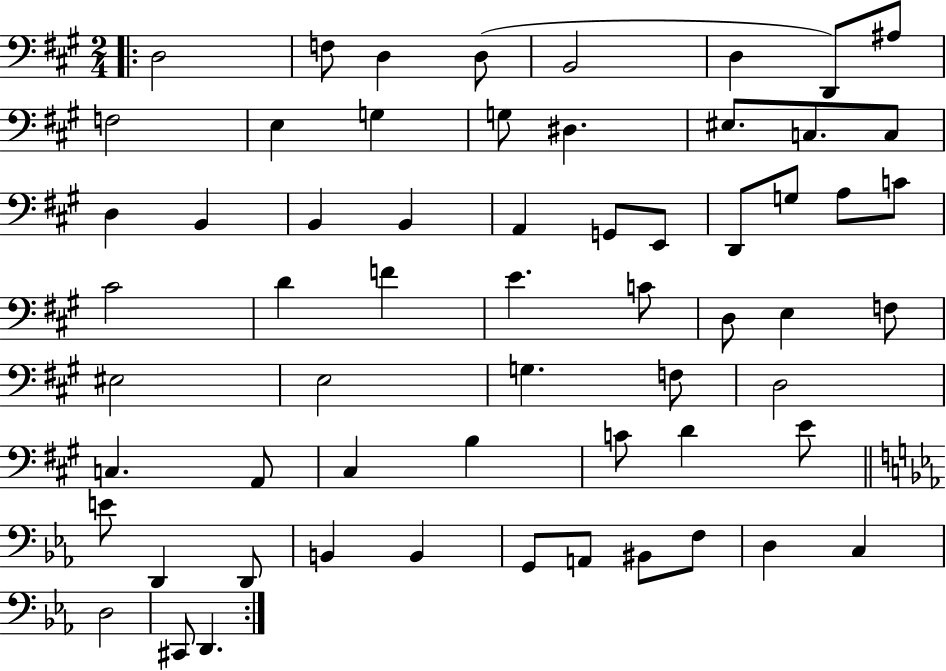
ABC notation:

X:1
T:
M:2/4
L:1/8
K:A clef=bass
|: D,4 | =F, D,2 (D, | B,,4 | D,2 D,,) ^A, |
=F,4 | E,2 =G,2 | =G, ^D,3 | ^E,3/2 =C,3/2 =C, |
D,2 B,,2 | B,,2 B,,2 | A,,2 =G,, E,, | D,, =G, A, =C |
C4 | D2 =F2 | E3 =C | D, E,2 =F, |
^E,4 | E,4 | =G,3 =F, | D,4 |
=C,3 A,, | C,2 B,2 | =C D2 E ||
K:Eb clef=bass
=E D,,2 D,, | =B,,2 =B,,2 | G,, =A,, ^B,, F, | D,2 C,2 |
D,4 | ^C,, D,,3 :|